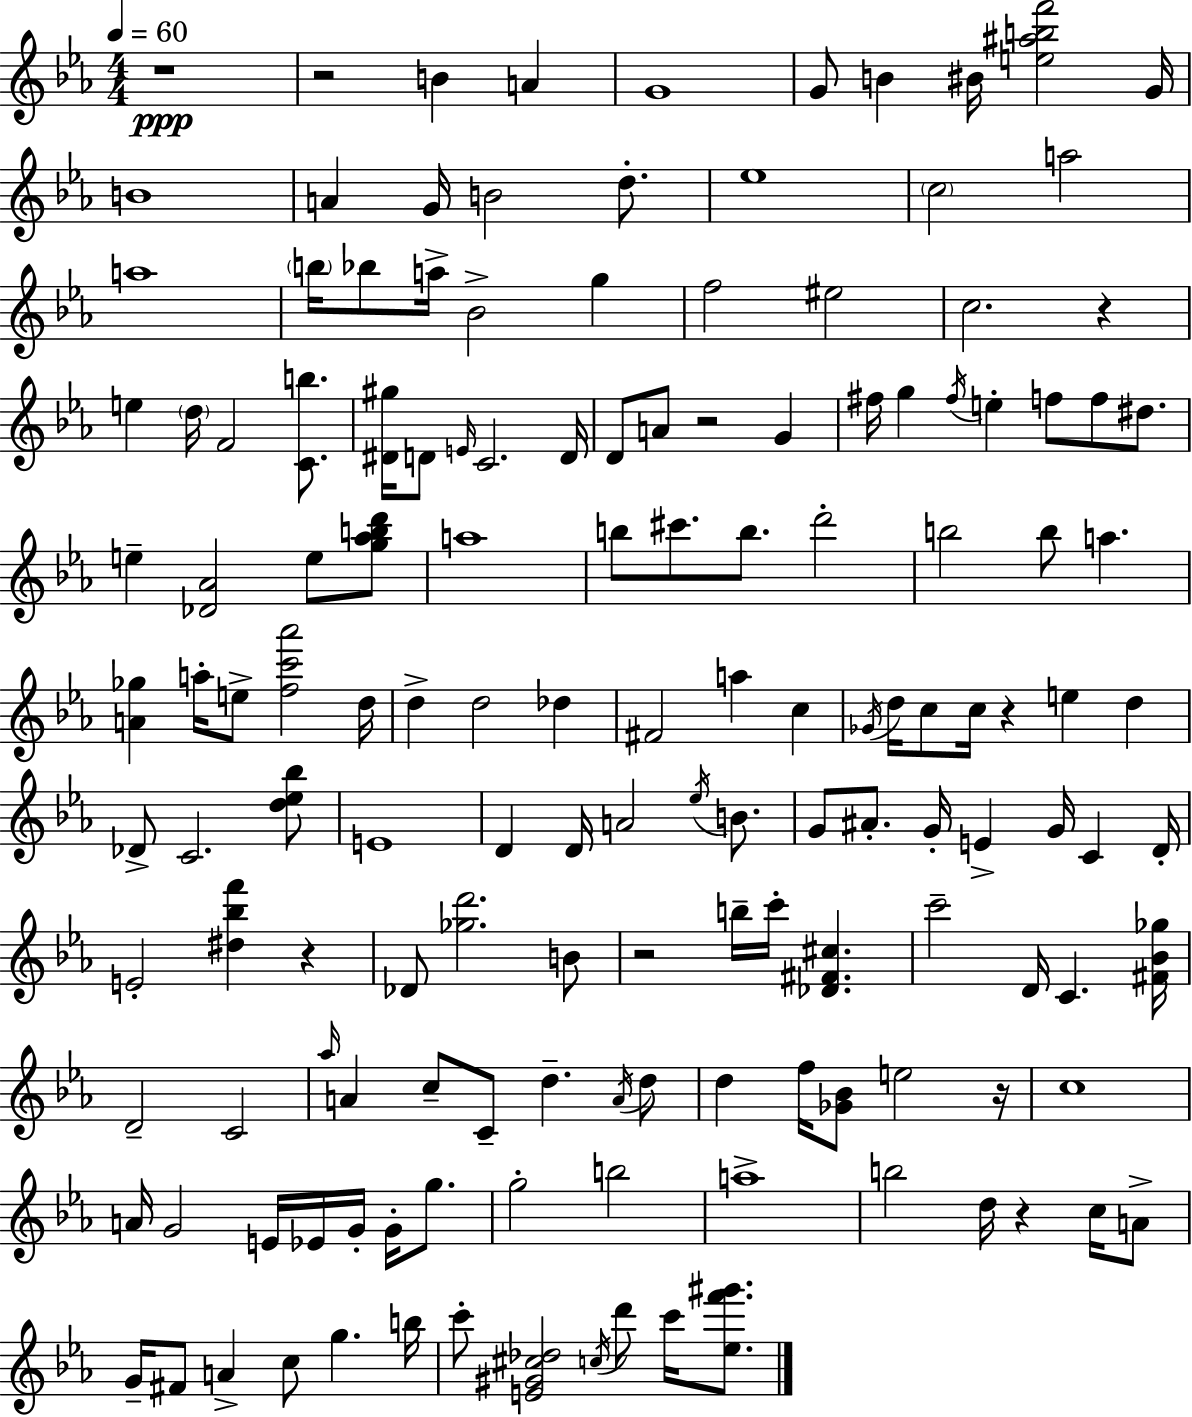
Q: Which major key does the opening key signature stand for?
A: Eb major